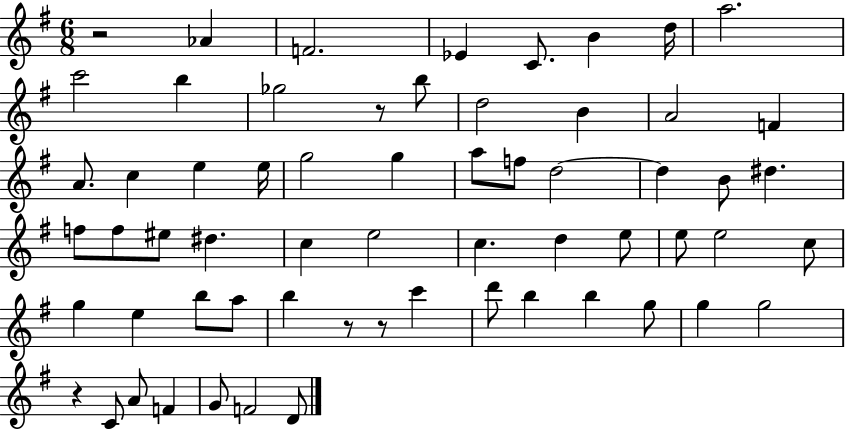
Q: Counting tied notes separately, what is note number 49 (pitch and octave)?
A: G5